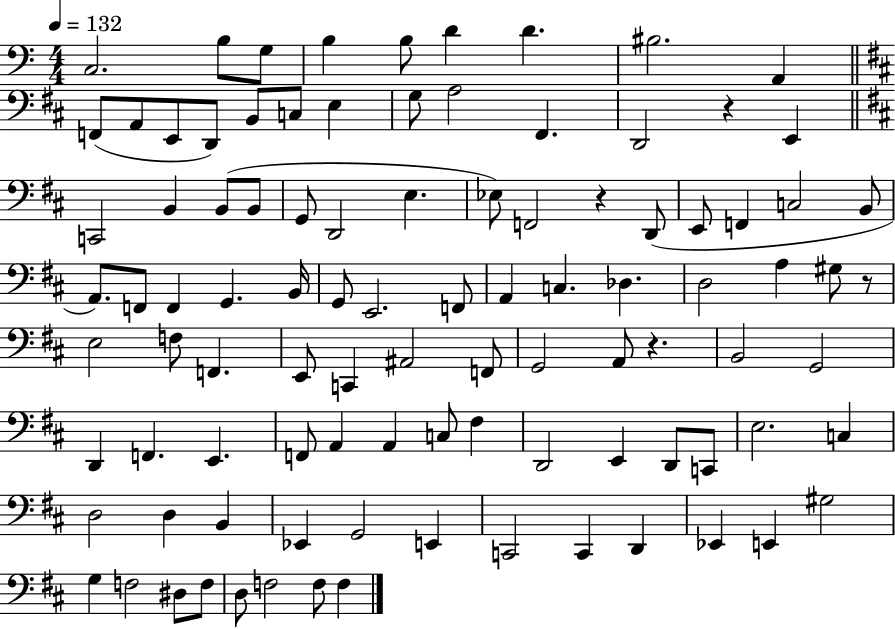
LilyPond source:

{
  \clef bass
  \numericTimeSignature
  \time 4/4
  \key c \major
  \tempo 4 = 132
  c2. b8 g8 | b4 b8 d'4 d'4. | bis2. a,4 | \bar "||" \break \key d \major f,8( a,8 e,8 d,8) b,8 c8 e4 | g8 a2 fis,4. | d,2 r4 e,4 | \bar "||" \break \key b \minor c,2 b,4 b,8( b,8 | g,8 d,2 e4. | ees8) f,2 r4 d,8( | e,8 f,4 c2 b,8 | \break a,8.) f,8 f,4 g,4. b,16 | g,8 e,2. f,8 | a,4 c4. des4. | d2 a4 gis8 r8 | \break e2 f8 f,4. | e,8 c,4 ais,2 f,8 | g,2 a,8 r4. | b,2 g,2 | \break d,4 f,4. e,4. | f,8 a,4 a,4 c8 fis4 | d,2 e,4 d,8 c,8 | e2. c4 | \break d2 d4 b,4 | ees,4 g,2 e,4 | c,2 c,4 d,4 | ees,4 e,4 gis2 | \break g4 f2 dis8 f8 | d8 f2 f8 f4 | \bar "|."
}